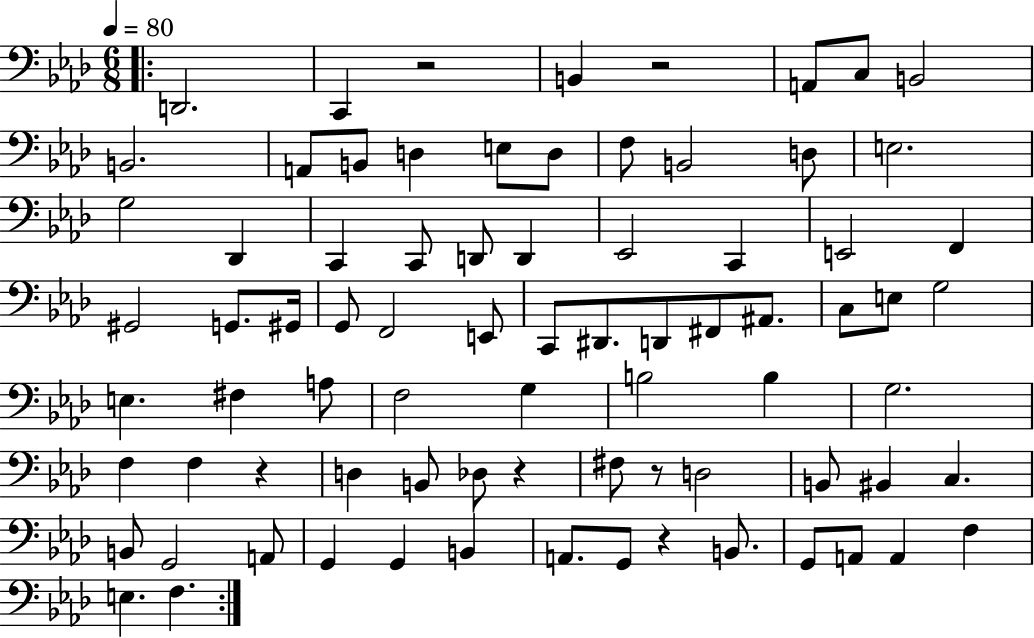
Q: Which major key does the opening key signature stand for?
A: Ab major